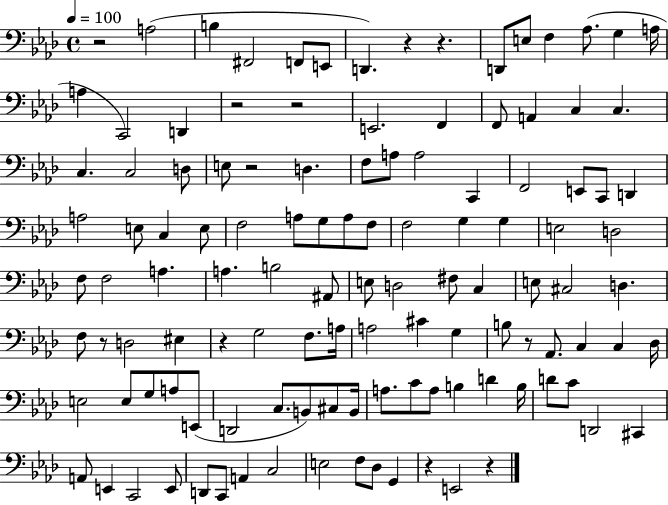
R/h A3/h B3/q F#2/h F2/e E2/e D2/q. R/q R/q. D2/e E3/e F3/q Ab3/e. G3/q A3/s A3/q C2/h D2/q R/h R/h E2/h. F2/q F2/e A2/q C3/q C3/q. C3/q. C3/h D3/e E3/e R/h D3/q. F3/e A3/e A3/h C2/q F2/h E2/e C2/e D2/q A3/h E3/e C3/q E3/e F3/h A3/e G3/e A3/e F3/e F3/h G3/q G3/q E3/h D3/h F3/e F3/h A3/q. A3/q. B3/h A#2/e E3/e D3/h F#3/e C3/q E3/e C#3/h D3/q. F3/e R/e D3/h E#3/q R/q G3/h F3/e. A3/s A3/h C#4/q G3/q B3/e R/e Ab2/e. C3/q C3/q Db3/s E3/h E3/e G3/e A3/e E2/e D2/h C3/e. B2/e C#3/e B2/s A3/e. C4/e A3/e B3/q D4/q B3/s D4/e C4/e D2/h C#2/q A2/e E2/q C2/h E2/e D2/e C2/e A2/q C3/h E3/h F3/e Db3/e G2/q R/q E2/h R/q